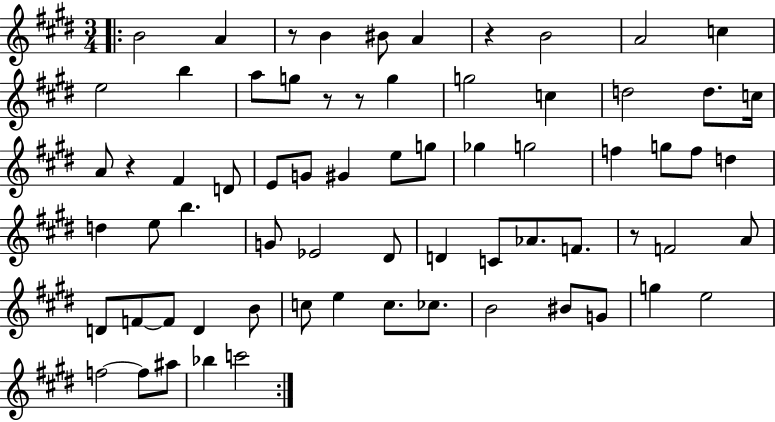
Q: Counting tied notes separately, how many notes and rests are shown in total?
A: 69